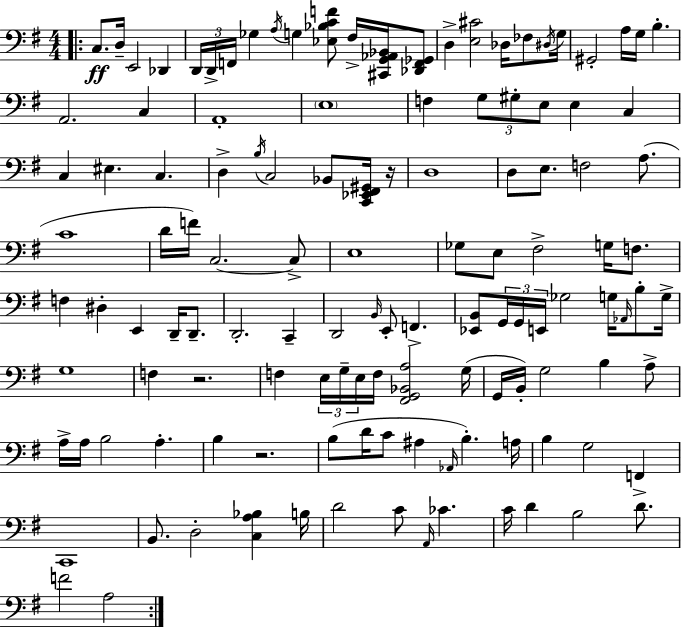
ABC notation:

X:1
T:
M:4/4
L:1/8
K:G clef=bass
|: !ff!C,3/2 !tenuto!D,/2 E,,4 _D,,2 | (3D,,/2 !accent!D,,/2 =F,,/2 _G,2 {/A,/2} =G,2 [_E,_B,C=F] !accent!^F,/2 [^C,,=G,,_A,,_B,,]/2 [_D,,=F,,_G,,] | !accent!D,2 [E,^C]4 _D,/2 _F, {/^D,/2} G,/2 | .^G,,4 A,/2 =G,/2 .B,3 |
A,,6 C,2 | .A,,8 | E,8 | =F,2 (3G, .^G, E, E,2 C,2 |
C,2 ^E,3 C,3 | !accent!D,2 {/B,/2} C,4 _B,, [C,,_E,,F,,^G,,]/2 z/2 | D,8 | D, E,3/2 =F,4 (A,3/2 |
C8 | D/2 =F/2) C,6- !accent!C, | E,8 | _G, E, !accent!F,4 =G,/2 =F,3/2 |
=F,2 .^D,2 E,,2 !tenuto!=D,,/2 !tenuto!=D,,3/2 | .D,,6 !tenuto!C,,2 | D,,4 {B,,/2} .E,, !accent!=F,,3 | [_E,,B,,] (3G,,/2 G,,/2 =E,,/2 _G,4 =G,/2 {_A,,/2} .B, !accent!=G,/2 |
G,8 | =F,2 z6 | =F,2 (3E,/2 !tenuto!G,/2 E,/2 =F,/2 [^F,,G,,_B,,A,]4 (G,/2 | G,,/2 .B,,/2) G,4 B,2 !accent!A, |
!accent!A,/2 A,/2 B,4 .A,3 | B,2 z6 | (B, D/2 C ^A,2 {_A,,/2} .B,3) =A,/2 | B,2 G,4 !accent!=F,,2 |
C,,8 | B,,3/2 .D,4 [C,A,_B,]2 =B,/2 | D4 C {A,,/2} _C3 | C/2 D2 B,4 D3/2 |
=F4 A,4 :|